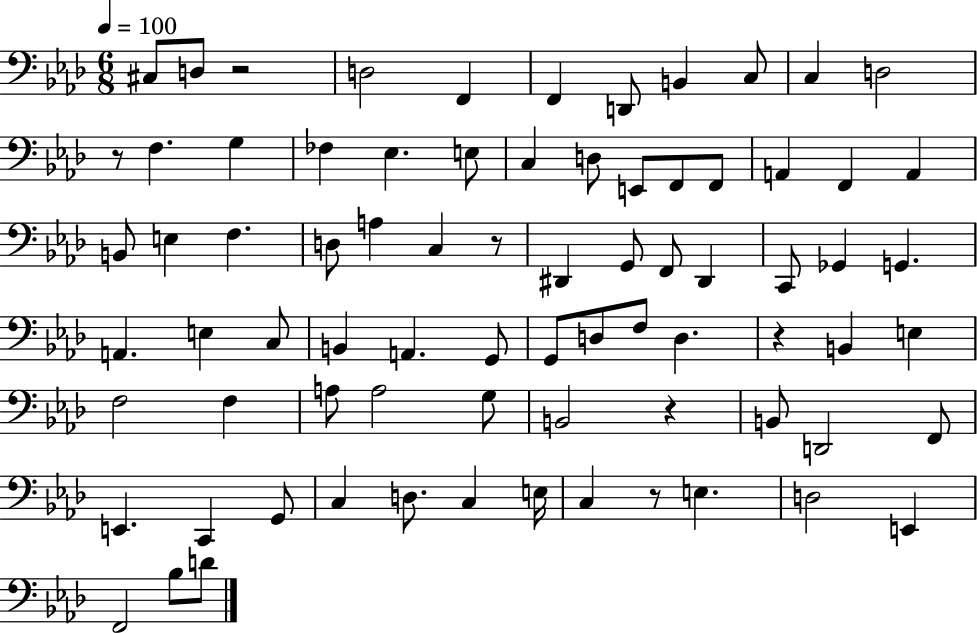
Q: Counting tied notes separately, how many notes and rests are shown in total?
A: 77